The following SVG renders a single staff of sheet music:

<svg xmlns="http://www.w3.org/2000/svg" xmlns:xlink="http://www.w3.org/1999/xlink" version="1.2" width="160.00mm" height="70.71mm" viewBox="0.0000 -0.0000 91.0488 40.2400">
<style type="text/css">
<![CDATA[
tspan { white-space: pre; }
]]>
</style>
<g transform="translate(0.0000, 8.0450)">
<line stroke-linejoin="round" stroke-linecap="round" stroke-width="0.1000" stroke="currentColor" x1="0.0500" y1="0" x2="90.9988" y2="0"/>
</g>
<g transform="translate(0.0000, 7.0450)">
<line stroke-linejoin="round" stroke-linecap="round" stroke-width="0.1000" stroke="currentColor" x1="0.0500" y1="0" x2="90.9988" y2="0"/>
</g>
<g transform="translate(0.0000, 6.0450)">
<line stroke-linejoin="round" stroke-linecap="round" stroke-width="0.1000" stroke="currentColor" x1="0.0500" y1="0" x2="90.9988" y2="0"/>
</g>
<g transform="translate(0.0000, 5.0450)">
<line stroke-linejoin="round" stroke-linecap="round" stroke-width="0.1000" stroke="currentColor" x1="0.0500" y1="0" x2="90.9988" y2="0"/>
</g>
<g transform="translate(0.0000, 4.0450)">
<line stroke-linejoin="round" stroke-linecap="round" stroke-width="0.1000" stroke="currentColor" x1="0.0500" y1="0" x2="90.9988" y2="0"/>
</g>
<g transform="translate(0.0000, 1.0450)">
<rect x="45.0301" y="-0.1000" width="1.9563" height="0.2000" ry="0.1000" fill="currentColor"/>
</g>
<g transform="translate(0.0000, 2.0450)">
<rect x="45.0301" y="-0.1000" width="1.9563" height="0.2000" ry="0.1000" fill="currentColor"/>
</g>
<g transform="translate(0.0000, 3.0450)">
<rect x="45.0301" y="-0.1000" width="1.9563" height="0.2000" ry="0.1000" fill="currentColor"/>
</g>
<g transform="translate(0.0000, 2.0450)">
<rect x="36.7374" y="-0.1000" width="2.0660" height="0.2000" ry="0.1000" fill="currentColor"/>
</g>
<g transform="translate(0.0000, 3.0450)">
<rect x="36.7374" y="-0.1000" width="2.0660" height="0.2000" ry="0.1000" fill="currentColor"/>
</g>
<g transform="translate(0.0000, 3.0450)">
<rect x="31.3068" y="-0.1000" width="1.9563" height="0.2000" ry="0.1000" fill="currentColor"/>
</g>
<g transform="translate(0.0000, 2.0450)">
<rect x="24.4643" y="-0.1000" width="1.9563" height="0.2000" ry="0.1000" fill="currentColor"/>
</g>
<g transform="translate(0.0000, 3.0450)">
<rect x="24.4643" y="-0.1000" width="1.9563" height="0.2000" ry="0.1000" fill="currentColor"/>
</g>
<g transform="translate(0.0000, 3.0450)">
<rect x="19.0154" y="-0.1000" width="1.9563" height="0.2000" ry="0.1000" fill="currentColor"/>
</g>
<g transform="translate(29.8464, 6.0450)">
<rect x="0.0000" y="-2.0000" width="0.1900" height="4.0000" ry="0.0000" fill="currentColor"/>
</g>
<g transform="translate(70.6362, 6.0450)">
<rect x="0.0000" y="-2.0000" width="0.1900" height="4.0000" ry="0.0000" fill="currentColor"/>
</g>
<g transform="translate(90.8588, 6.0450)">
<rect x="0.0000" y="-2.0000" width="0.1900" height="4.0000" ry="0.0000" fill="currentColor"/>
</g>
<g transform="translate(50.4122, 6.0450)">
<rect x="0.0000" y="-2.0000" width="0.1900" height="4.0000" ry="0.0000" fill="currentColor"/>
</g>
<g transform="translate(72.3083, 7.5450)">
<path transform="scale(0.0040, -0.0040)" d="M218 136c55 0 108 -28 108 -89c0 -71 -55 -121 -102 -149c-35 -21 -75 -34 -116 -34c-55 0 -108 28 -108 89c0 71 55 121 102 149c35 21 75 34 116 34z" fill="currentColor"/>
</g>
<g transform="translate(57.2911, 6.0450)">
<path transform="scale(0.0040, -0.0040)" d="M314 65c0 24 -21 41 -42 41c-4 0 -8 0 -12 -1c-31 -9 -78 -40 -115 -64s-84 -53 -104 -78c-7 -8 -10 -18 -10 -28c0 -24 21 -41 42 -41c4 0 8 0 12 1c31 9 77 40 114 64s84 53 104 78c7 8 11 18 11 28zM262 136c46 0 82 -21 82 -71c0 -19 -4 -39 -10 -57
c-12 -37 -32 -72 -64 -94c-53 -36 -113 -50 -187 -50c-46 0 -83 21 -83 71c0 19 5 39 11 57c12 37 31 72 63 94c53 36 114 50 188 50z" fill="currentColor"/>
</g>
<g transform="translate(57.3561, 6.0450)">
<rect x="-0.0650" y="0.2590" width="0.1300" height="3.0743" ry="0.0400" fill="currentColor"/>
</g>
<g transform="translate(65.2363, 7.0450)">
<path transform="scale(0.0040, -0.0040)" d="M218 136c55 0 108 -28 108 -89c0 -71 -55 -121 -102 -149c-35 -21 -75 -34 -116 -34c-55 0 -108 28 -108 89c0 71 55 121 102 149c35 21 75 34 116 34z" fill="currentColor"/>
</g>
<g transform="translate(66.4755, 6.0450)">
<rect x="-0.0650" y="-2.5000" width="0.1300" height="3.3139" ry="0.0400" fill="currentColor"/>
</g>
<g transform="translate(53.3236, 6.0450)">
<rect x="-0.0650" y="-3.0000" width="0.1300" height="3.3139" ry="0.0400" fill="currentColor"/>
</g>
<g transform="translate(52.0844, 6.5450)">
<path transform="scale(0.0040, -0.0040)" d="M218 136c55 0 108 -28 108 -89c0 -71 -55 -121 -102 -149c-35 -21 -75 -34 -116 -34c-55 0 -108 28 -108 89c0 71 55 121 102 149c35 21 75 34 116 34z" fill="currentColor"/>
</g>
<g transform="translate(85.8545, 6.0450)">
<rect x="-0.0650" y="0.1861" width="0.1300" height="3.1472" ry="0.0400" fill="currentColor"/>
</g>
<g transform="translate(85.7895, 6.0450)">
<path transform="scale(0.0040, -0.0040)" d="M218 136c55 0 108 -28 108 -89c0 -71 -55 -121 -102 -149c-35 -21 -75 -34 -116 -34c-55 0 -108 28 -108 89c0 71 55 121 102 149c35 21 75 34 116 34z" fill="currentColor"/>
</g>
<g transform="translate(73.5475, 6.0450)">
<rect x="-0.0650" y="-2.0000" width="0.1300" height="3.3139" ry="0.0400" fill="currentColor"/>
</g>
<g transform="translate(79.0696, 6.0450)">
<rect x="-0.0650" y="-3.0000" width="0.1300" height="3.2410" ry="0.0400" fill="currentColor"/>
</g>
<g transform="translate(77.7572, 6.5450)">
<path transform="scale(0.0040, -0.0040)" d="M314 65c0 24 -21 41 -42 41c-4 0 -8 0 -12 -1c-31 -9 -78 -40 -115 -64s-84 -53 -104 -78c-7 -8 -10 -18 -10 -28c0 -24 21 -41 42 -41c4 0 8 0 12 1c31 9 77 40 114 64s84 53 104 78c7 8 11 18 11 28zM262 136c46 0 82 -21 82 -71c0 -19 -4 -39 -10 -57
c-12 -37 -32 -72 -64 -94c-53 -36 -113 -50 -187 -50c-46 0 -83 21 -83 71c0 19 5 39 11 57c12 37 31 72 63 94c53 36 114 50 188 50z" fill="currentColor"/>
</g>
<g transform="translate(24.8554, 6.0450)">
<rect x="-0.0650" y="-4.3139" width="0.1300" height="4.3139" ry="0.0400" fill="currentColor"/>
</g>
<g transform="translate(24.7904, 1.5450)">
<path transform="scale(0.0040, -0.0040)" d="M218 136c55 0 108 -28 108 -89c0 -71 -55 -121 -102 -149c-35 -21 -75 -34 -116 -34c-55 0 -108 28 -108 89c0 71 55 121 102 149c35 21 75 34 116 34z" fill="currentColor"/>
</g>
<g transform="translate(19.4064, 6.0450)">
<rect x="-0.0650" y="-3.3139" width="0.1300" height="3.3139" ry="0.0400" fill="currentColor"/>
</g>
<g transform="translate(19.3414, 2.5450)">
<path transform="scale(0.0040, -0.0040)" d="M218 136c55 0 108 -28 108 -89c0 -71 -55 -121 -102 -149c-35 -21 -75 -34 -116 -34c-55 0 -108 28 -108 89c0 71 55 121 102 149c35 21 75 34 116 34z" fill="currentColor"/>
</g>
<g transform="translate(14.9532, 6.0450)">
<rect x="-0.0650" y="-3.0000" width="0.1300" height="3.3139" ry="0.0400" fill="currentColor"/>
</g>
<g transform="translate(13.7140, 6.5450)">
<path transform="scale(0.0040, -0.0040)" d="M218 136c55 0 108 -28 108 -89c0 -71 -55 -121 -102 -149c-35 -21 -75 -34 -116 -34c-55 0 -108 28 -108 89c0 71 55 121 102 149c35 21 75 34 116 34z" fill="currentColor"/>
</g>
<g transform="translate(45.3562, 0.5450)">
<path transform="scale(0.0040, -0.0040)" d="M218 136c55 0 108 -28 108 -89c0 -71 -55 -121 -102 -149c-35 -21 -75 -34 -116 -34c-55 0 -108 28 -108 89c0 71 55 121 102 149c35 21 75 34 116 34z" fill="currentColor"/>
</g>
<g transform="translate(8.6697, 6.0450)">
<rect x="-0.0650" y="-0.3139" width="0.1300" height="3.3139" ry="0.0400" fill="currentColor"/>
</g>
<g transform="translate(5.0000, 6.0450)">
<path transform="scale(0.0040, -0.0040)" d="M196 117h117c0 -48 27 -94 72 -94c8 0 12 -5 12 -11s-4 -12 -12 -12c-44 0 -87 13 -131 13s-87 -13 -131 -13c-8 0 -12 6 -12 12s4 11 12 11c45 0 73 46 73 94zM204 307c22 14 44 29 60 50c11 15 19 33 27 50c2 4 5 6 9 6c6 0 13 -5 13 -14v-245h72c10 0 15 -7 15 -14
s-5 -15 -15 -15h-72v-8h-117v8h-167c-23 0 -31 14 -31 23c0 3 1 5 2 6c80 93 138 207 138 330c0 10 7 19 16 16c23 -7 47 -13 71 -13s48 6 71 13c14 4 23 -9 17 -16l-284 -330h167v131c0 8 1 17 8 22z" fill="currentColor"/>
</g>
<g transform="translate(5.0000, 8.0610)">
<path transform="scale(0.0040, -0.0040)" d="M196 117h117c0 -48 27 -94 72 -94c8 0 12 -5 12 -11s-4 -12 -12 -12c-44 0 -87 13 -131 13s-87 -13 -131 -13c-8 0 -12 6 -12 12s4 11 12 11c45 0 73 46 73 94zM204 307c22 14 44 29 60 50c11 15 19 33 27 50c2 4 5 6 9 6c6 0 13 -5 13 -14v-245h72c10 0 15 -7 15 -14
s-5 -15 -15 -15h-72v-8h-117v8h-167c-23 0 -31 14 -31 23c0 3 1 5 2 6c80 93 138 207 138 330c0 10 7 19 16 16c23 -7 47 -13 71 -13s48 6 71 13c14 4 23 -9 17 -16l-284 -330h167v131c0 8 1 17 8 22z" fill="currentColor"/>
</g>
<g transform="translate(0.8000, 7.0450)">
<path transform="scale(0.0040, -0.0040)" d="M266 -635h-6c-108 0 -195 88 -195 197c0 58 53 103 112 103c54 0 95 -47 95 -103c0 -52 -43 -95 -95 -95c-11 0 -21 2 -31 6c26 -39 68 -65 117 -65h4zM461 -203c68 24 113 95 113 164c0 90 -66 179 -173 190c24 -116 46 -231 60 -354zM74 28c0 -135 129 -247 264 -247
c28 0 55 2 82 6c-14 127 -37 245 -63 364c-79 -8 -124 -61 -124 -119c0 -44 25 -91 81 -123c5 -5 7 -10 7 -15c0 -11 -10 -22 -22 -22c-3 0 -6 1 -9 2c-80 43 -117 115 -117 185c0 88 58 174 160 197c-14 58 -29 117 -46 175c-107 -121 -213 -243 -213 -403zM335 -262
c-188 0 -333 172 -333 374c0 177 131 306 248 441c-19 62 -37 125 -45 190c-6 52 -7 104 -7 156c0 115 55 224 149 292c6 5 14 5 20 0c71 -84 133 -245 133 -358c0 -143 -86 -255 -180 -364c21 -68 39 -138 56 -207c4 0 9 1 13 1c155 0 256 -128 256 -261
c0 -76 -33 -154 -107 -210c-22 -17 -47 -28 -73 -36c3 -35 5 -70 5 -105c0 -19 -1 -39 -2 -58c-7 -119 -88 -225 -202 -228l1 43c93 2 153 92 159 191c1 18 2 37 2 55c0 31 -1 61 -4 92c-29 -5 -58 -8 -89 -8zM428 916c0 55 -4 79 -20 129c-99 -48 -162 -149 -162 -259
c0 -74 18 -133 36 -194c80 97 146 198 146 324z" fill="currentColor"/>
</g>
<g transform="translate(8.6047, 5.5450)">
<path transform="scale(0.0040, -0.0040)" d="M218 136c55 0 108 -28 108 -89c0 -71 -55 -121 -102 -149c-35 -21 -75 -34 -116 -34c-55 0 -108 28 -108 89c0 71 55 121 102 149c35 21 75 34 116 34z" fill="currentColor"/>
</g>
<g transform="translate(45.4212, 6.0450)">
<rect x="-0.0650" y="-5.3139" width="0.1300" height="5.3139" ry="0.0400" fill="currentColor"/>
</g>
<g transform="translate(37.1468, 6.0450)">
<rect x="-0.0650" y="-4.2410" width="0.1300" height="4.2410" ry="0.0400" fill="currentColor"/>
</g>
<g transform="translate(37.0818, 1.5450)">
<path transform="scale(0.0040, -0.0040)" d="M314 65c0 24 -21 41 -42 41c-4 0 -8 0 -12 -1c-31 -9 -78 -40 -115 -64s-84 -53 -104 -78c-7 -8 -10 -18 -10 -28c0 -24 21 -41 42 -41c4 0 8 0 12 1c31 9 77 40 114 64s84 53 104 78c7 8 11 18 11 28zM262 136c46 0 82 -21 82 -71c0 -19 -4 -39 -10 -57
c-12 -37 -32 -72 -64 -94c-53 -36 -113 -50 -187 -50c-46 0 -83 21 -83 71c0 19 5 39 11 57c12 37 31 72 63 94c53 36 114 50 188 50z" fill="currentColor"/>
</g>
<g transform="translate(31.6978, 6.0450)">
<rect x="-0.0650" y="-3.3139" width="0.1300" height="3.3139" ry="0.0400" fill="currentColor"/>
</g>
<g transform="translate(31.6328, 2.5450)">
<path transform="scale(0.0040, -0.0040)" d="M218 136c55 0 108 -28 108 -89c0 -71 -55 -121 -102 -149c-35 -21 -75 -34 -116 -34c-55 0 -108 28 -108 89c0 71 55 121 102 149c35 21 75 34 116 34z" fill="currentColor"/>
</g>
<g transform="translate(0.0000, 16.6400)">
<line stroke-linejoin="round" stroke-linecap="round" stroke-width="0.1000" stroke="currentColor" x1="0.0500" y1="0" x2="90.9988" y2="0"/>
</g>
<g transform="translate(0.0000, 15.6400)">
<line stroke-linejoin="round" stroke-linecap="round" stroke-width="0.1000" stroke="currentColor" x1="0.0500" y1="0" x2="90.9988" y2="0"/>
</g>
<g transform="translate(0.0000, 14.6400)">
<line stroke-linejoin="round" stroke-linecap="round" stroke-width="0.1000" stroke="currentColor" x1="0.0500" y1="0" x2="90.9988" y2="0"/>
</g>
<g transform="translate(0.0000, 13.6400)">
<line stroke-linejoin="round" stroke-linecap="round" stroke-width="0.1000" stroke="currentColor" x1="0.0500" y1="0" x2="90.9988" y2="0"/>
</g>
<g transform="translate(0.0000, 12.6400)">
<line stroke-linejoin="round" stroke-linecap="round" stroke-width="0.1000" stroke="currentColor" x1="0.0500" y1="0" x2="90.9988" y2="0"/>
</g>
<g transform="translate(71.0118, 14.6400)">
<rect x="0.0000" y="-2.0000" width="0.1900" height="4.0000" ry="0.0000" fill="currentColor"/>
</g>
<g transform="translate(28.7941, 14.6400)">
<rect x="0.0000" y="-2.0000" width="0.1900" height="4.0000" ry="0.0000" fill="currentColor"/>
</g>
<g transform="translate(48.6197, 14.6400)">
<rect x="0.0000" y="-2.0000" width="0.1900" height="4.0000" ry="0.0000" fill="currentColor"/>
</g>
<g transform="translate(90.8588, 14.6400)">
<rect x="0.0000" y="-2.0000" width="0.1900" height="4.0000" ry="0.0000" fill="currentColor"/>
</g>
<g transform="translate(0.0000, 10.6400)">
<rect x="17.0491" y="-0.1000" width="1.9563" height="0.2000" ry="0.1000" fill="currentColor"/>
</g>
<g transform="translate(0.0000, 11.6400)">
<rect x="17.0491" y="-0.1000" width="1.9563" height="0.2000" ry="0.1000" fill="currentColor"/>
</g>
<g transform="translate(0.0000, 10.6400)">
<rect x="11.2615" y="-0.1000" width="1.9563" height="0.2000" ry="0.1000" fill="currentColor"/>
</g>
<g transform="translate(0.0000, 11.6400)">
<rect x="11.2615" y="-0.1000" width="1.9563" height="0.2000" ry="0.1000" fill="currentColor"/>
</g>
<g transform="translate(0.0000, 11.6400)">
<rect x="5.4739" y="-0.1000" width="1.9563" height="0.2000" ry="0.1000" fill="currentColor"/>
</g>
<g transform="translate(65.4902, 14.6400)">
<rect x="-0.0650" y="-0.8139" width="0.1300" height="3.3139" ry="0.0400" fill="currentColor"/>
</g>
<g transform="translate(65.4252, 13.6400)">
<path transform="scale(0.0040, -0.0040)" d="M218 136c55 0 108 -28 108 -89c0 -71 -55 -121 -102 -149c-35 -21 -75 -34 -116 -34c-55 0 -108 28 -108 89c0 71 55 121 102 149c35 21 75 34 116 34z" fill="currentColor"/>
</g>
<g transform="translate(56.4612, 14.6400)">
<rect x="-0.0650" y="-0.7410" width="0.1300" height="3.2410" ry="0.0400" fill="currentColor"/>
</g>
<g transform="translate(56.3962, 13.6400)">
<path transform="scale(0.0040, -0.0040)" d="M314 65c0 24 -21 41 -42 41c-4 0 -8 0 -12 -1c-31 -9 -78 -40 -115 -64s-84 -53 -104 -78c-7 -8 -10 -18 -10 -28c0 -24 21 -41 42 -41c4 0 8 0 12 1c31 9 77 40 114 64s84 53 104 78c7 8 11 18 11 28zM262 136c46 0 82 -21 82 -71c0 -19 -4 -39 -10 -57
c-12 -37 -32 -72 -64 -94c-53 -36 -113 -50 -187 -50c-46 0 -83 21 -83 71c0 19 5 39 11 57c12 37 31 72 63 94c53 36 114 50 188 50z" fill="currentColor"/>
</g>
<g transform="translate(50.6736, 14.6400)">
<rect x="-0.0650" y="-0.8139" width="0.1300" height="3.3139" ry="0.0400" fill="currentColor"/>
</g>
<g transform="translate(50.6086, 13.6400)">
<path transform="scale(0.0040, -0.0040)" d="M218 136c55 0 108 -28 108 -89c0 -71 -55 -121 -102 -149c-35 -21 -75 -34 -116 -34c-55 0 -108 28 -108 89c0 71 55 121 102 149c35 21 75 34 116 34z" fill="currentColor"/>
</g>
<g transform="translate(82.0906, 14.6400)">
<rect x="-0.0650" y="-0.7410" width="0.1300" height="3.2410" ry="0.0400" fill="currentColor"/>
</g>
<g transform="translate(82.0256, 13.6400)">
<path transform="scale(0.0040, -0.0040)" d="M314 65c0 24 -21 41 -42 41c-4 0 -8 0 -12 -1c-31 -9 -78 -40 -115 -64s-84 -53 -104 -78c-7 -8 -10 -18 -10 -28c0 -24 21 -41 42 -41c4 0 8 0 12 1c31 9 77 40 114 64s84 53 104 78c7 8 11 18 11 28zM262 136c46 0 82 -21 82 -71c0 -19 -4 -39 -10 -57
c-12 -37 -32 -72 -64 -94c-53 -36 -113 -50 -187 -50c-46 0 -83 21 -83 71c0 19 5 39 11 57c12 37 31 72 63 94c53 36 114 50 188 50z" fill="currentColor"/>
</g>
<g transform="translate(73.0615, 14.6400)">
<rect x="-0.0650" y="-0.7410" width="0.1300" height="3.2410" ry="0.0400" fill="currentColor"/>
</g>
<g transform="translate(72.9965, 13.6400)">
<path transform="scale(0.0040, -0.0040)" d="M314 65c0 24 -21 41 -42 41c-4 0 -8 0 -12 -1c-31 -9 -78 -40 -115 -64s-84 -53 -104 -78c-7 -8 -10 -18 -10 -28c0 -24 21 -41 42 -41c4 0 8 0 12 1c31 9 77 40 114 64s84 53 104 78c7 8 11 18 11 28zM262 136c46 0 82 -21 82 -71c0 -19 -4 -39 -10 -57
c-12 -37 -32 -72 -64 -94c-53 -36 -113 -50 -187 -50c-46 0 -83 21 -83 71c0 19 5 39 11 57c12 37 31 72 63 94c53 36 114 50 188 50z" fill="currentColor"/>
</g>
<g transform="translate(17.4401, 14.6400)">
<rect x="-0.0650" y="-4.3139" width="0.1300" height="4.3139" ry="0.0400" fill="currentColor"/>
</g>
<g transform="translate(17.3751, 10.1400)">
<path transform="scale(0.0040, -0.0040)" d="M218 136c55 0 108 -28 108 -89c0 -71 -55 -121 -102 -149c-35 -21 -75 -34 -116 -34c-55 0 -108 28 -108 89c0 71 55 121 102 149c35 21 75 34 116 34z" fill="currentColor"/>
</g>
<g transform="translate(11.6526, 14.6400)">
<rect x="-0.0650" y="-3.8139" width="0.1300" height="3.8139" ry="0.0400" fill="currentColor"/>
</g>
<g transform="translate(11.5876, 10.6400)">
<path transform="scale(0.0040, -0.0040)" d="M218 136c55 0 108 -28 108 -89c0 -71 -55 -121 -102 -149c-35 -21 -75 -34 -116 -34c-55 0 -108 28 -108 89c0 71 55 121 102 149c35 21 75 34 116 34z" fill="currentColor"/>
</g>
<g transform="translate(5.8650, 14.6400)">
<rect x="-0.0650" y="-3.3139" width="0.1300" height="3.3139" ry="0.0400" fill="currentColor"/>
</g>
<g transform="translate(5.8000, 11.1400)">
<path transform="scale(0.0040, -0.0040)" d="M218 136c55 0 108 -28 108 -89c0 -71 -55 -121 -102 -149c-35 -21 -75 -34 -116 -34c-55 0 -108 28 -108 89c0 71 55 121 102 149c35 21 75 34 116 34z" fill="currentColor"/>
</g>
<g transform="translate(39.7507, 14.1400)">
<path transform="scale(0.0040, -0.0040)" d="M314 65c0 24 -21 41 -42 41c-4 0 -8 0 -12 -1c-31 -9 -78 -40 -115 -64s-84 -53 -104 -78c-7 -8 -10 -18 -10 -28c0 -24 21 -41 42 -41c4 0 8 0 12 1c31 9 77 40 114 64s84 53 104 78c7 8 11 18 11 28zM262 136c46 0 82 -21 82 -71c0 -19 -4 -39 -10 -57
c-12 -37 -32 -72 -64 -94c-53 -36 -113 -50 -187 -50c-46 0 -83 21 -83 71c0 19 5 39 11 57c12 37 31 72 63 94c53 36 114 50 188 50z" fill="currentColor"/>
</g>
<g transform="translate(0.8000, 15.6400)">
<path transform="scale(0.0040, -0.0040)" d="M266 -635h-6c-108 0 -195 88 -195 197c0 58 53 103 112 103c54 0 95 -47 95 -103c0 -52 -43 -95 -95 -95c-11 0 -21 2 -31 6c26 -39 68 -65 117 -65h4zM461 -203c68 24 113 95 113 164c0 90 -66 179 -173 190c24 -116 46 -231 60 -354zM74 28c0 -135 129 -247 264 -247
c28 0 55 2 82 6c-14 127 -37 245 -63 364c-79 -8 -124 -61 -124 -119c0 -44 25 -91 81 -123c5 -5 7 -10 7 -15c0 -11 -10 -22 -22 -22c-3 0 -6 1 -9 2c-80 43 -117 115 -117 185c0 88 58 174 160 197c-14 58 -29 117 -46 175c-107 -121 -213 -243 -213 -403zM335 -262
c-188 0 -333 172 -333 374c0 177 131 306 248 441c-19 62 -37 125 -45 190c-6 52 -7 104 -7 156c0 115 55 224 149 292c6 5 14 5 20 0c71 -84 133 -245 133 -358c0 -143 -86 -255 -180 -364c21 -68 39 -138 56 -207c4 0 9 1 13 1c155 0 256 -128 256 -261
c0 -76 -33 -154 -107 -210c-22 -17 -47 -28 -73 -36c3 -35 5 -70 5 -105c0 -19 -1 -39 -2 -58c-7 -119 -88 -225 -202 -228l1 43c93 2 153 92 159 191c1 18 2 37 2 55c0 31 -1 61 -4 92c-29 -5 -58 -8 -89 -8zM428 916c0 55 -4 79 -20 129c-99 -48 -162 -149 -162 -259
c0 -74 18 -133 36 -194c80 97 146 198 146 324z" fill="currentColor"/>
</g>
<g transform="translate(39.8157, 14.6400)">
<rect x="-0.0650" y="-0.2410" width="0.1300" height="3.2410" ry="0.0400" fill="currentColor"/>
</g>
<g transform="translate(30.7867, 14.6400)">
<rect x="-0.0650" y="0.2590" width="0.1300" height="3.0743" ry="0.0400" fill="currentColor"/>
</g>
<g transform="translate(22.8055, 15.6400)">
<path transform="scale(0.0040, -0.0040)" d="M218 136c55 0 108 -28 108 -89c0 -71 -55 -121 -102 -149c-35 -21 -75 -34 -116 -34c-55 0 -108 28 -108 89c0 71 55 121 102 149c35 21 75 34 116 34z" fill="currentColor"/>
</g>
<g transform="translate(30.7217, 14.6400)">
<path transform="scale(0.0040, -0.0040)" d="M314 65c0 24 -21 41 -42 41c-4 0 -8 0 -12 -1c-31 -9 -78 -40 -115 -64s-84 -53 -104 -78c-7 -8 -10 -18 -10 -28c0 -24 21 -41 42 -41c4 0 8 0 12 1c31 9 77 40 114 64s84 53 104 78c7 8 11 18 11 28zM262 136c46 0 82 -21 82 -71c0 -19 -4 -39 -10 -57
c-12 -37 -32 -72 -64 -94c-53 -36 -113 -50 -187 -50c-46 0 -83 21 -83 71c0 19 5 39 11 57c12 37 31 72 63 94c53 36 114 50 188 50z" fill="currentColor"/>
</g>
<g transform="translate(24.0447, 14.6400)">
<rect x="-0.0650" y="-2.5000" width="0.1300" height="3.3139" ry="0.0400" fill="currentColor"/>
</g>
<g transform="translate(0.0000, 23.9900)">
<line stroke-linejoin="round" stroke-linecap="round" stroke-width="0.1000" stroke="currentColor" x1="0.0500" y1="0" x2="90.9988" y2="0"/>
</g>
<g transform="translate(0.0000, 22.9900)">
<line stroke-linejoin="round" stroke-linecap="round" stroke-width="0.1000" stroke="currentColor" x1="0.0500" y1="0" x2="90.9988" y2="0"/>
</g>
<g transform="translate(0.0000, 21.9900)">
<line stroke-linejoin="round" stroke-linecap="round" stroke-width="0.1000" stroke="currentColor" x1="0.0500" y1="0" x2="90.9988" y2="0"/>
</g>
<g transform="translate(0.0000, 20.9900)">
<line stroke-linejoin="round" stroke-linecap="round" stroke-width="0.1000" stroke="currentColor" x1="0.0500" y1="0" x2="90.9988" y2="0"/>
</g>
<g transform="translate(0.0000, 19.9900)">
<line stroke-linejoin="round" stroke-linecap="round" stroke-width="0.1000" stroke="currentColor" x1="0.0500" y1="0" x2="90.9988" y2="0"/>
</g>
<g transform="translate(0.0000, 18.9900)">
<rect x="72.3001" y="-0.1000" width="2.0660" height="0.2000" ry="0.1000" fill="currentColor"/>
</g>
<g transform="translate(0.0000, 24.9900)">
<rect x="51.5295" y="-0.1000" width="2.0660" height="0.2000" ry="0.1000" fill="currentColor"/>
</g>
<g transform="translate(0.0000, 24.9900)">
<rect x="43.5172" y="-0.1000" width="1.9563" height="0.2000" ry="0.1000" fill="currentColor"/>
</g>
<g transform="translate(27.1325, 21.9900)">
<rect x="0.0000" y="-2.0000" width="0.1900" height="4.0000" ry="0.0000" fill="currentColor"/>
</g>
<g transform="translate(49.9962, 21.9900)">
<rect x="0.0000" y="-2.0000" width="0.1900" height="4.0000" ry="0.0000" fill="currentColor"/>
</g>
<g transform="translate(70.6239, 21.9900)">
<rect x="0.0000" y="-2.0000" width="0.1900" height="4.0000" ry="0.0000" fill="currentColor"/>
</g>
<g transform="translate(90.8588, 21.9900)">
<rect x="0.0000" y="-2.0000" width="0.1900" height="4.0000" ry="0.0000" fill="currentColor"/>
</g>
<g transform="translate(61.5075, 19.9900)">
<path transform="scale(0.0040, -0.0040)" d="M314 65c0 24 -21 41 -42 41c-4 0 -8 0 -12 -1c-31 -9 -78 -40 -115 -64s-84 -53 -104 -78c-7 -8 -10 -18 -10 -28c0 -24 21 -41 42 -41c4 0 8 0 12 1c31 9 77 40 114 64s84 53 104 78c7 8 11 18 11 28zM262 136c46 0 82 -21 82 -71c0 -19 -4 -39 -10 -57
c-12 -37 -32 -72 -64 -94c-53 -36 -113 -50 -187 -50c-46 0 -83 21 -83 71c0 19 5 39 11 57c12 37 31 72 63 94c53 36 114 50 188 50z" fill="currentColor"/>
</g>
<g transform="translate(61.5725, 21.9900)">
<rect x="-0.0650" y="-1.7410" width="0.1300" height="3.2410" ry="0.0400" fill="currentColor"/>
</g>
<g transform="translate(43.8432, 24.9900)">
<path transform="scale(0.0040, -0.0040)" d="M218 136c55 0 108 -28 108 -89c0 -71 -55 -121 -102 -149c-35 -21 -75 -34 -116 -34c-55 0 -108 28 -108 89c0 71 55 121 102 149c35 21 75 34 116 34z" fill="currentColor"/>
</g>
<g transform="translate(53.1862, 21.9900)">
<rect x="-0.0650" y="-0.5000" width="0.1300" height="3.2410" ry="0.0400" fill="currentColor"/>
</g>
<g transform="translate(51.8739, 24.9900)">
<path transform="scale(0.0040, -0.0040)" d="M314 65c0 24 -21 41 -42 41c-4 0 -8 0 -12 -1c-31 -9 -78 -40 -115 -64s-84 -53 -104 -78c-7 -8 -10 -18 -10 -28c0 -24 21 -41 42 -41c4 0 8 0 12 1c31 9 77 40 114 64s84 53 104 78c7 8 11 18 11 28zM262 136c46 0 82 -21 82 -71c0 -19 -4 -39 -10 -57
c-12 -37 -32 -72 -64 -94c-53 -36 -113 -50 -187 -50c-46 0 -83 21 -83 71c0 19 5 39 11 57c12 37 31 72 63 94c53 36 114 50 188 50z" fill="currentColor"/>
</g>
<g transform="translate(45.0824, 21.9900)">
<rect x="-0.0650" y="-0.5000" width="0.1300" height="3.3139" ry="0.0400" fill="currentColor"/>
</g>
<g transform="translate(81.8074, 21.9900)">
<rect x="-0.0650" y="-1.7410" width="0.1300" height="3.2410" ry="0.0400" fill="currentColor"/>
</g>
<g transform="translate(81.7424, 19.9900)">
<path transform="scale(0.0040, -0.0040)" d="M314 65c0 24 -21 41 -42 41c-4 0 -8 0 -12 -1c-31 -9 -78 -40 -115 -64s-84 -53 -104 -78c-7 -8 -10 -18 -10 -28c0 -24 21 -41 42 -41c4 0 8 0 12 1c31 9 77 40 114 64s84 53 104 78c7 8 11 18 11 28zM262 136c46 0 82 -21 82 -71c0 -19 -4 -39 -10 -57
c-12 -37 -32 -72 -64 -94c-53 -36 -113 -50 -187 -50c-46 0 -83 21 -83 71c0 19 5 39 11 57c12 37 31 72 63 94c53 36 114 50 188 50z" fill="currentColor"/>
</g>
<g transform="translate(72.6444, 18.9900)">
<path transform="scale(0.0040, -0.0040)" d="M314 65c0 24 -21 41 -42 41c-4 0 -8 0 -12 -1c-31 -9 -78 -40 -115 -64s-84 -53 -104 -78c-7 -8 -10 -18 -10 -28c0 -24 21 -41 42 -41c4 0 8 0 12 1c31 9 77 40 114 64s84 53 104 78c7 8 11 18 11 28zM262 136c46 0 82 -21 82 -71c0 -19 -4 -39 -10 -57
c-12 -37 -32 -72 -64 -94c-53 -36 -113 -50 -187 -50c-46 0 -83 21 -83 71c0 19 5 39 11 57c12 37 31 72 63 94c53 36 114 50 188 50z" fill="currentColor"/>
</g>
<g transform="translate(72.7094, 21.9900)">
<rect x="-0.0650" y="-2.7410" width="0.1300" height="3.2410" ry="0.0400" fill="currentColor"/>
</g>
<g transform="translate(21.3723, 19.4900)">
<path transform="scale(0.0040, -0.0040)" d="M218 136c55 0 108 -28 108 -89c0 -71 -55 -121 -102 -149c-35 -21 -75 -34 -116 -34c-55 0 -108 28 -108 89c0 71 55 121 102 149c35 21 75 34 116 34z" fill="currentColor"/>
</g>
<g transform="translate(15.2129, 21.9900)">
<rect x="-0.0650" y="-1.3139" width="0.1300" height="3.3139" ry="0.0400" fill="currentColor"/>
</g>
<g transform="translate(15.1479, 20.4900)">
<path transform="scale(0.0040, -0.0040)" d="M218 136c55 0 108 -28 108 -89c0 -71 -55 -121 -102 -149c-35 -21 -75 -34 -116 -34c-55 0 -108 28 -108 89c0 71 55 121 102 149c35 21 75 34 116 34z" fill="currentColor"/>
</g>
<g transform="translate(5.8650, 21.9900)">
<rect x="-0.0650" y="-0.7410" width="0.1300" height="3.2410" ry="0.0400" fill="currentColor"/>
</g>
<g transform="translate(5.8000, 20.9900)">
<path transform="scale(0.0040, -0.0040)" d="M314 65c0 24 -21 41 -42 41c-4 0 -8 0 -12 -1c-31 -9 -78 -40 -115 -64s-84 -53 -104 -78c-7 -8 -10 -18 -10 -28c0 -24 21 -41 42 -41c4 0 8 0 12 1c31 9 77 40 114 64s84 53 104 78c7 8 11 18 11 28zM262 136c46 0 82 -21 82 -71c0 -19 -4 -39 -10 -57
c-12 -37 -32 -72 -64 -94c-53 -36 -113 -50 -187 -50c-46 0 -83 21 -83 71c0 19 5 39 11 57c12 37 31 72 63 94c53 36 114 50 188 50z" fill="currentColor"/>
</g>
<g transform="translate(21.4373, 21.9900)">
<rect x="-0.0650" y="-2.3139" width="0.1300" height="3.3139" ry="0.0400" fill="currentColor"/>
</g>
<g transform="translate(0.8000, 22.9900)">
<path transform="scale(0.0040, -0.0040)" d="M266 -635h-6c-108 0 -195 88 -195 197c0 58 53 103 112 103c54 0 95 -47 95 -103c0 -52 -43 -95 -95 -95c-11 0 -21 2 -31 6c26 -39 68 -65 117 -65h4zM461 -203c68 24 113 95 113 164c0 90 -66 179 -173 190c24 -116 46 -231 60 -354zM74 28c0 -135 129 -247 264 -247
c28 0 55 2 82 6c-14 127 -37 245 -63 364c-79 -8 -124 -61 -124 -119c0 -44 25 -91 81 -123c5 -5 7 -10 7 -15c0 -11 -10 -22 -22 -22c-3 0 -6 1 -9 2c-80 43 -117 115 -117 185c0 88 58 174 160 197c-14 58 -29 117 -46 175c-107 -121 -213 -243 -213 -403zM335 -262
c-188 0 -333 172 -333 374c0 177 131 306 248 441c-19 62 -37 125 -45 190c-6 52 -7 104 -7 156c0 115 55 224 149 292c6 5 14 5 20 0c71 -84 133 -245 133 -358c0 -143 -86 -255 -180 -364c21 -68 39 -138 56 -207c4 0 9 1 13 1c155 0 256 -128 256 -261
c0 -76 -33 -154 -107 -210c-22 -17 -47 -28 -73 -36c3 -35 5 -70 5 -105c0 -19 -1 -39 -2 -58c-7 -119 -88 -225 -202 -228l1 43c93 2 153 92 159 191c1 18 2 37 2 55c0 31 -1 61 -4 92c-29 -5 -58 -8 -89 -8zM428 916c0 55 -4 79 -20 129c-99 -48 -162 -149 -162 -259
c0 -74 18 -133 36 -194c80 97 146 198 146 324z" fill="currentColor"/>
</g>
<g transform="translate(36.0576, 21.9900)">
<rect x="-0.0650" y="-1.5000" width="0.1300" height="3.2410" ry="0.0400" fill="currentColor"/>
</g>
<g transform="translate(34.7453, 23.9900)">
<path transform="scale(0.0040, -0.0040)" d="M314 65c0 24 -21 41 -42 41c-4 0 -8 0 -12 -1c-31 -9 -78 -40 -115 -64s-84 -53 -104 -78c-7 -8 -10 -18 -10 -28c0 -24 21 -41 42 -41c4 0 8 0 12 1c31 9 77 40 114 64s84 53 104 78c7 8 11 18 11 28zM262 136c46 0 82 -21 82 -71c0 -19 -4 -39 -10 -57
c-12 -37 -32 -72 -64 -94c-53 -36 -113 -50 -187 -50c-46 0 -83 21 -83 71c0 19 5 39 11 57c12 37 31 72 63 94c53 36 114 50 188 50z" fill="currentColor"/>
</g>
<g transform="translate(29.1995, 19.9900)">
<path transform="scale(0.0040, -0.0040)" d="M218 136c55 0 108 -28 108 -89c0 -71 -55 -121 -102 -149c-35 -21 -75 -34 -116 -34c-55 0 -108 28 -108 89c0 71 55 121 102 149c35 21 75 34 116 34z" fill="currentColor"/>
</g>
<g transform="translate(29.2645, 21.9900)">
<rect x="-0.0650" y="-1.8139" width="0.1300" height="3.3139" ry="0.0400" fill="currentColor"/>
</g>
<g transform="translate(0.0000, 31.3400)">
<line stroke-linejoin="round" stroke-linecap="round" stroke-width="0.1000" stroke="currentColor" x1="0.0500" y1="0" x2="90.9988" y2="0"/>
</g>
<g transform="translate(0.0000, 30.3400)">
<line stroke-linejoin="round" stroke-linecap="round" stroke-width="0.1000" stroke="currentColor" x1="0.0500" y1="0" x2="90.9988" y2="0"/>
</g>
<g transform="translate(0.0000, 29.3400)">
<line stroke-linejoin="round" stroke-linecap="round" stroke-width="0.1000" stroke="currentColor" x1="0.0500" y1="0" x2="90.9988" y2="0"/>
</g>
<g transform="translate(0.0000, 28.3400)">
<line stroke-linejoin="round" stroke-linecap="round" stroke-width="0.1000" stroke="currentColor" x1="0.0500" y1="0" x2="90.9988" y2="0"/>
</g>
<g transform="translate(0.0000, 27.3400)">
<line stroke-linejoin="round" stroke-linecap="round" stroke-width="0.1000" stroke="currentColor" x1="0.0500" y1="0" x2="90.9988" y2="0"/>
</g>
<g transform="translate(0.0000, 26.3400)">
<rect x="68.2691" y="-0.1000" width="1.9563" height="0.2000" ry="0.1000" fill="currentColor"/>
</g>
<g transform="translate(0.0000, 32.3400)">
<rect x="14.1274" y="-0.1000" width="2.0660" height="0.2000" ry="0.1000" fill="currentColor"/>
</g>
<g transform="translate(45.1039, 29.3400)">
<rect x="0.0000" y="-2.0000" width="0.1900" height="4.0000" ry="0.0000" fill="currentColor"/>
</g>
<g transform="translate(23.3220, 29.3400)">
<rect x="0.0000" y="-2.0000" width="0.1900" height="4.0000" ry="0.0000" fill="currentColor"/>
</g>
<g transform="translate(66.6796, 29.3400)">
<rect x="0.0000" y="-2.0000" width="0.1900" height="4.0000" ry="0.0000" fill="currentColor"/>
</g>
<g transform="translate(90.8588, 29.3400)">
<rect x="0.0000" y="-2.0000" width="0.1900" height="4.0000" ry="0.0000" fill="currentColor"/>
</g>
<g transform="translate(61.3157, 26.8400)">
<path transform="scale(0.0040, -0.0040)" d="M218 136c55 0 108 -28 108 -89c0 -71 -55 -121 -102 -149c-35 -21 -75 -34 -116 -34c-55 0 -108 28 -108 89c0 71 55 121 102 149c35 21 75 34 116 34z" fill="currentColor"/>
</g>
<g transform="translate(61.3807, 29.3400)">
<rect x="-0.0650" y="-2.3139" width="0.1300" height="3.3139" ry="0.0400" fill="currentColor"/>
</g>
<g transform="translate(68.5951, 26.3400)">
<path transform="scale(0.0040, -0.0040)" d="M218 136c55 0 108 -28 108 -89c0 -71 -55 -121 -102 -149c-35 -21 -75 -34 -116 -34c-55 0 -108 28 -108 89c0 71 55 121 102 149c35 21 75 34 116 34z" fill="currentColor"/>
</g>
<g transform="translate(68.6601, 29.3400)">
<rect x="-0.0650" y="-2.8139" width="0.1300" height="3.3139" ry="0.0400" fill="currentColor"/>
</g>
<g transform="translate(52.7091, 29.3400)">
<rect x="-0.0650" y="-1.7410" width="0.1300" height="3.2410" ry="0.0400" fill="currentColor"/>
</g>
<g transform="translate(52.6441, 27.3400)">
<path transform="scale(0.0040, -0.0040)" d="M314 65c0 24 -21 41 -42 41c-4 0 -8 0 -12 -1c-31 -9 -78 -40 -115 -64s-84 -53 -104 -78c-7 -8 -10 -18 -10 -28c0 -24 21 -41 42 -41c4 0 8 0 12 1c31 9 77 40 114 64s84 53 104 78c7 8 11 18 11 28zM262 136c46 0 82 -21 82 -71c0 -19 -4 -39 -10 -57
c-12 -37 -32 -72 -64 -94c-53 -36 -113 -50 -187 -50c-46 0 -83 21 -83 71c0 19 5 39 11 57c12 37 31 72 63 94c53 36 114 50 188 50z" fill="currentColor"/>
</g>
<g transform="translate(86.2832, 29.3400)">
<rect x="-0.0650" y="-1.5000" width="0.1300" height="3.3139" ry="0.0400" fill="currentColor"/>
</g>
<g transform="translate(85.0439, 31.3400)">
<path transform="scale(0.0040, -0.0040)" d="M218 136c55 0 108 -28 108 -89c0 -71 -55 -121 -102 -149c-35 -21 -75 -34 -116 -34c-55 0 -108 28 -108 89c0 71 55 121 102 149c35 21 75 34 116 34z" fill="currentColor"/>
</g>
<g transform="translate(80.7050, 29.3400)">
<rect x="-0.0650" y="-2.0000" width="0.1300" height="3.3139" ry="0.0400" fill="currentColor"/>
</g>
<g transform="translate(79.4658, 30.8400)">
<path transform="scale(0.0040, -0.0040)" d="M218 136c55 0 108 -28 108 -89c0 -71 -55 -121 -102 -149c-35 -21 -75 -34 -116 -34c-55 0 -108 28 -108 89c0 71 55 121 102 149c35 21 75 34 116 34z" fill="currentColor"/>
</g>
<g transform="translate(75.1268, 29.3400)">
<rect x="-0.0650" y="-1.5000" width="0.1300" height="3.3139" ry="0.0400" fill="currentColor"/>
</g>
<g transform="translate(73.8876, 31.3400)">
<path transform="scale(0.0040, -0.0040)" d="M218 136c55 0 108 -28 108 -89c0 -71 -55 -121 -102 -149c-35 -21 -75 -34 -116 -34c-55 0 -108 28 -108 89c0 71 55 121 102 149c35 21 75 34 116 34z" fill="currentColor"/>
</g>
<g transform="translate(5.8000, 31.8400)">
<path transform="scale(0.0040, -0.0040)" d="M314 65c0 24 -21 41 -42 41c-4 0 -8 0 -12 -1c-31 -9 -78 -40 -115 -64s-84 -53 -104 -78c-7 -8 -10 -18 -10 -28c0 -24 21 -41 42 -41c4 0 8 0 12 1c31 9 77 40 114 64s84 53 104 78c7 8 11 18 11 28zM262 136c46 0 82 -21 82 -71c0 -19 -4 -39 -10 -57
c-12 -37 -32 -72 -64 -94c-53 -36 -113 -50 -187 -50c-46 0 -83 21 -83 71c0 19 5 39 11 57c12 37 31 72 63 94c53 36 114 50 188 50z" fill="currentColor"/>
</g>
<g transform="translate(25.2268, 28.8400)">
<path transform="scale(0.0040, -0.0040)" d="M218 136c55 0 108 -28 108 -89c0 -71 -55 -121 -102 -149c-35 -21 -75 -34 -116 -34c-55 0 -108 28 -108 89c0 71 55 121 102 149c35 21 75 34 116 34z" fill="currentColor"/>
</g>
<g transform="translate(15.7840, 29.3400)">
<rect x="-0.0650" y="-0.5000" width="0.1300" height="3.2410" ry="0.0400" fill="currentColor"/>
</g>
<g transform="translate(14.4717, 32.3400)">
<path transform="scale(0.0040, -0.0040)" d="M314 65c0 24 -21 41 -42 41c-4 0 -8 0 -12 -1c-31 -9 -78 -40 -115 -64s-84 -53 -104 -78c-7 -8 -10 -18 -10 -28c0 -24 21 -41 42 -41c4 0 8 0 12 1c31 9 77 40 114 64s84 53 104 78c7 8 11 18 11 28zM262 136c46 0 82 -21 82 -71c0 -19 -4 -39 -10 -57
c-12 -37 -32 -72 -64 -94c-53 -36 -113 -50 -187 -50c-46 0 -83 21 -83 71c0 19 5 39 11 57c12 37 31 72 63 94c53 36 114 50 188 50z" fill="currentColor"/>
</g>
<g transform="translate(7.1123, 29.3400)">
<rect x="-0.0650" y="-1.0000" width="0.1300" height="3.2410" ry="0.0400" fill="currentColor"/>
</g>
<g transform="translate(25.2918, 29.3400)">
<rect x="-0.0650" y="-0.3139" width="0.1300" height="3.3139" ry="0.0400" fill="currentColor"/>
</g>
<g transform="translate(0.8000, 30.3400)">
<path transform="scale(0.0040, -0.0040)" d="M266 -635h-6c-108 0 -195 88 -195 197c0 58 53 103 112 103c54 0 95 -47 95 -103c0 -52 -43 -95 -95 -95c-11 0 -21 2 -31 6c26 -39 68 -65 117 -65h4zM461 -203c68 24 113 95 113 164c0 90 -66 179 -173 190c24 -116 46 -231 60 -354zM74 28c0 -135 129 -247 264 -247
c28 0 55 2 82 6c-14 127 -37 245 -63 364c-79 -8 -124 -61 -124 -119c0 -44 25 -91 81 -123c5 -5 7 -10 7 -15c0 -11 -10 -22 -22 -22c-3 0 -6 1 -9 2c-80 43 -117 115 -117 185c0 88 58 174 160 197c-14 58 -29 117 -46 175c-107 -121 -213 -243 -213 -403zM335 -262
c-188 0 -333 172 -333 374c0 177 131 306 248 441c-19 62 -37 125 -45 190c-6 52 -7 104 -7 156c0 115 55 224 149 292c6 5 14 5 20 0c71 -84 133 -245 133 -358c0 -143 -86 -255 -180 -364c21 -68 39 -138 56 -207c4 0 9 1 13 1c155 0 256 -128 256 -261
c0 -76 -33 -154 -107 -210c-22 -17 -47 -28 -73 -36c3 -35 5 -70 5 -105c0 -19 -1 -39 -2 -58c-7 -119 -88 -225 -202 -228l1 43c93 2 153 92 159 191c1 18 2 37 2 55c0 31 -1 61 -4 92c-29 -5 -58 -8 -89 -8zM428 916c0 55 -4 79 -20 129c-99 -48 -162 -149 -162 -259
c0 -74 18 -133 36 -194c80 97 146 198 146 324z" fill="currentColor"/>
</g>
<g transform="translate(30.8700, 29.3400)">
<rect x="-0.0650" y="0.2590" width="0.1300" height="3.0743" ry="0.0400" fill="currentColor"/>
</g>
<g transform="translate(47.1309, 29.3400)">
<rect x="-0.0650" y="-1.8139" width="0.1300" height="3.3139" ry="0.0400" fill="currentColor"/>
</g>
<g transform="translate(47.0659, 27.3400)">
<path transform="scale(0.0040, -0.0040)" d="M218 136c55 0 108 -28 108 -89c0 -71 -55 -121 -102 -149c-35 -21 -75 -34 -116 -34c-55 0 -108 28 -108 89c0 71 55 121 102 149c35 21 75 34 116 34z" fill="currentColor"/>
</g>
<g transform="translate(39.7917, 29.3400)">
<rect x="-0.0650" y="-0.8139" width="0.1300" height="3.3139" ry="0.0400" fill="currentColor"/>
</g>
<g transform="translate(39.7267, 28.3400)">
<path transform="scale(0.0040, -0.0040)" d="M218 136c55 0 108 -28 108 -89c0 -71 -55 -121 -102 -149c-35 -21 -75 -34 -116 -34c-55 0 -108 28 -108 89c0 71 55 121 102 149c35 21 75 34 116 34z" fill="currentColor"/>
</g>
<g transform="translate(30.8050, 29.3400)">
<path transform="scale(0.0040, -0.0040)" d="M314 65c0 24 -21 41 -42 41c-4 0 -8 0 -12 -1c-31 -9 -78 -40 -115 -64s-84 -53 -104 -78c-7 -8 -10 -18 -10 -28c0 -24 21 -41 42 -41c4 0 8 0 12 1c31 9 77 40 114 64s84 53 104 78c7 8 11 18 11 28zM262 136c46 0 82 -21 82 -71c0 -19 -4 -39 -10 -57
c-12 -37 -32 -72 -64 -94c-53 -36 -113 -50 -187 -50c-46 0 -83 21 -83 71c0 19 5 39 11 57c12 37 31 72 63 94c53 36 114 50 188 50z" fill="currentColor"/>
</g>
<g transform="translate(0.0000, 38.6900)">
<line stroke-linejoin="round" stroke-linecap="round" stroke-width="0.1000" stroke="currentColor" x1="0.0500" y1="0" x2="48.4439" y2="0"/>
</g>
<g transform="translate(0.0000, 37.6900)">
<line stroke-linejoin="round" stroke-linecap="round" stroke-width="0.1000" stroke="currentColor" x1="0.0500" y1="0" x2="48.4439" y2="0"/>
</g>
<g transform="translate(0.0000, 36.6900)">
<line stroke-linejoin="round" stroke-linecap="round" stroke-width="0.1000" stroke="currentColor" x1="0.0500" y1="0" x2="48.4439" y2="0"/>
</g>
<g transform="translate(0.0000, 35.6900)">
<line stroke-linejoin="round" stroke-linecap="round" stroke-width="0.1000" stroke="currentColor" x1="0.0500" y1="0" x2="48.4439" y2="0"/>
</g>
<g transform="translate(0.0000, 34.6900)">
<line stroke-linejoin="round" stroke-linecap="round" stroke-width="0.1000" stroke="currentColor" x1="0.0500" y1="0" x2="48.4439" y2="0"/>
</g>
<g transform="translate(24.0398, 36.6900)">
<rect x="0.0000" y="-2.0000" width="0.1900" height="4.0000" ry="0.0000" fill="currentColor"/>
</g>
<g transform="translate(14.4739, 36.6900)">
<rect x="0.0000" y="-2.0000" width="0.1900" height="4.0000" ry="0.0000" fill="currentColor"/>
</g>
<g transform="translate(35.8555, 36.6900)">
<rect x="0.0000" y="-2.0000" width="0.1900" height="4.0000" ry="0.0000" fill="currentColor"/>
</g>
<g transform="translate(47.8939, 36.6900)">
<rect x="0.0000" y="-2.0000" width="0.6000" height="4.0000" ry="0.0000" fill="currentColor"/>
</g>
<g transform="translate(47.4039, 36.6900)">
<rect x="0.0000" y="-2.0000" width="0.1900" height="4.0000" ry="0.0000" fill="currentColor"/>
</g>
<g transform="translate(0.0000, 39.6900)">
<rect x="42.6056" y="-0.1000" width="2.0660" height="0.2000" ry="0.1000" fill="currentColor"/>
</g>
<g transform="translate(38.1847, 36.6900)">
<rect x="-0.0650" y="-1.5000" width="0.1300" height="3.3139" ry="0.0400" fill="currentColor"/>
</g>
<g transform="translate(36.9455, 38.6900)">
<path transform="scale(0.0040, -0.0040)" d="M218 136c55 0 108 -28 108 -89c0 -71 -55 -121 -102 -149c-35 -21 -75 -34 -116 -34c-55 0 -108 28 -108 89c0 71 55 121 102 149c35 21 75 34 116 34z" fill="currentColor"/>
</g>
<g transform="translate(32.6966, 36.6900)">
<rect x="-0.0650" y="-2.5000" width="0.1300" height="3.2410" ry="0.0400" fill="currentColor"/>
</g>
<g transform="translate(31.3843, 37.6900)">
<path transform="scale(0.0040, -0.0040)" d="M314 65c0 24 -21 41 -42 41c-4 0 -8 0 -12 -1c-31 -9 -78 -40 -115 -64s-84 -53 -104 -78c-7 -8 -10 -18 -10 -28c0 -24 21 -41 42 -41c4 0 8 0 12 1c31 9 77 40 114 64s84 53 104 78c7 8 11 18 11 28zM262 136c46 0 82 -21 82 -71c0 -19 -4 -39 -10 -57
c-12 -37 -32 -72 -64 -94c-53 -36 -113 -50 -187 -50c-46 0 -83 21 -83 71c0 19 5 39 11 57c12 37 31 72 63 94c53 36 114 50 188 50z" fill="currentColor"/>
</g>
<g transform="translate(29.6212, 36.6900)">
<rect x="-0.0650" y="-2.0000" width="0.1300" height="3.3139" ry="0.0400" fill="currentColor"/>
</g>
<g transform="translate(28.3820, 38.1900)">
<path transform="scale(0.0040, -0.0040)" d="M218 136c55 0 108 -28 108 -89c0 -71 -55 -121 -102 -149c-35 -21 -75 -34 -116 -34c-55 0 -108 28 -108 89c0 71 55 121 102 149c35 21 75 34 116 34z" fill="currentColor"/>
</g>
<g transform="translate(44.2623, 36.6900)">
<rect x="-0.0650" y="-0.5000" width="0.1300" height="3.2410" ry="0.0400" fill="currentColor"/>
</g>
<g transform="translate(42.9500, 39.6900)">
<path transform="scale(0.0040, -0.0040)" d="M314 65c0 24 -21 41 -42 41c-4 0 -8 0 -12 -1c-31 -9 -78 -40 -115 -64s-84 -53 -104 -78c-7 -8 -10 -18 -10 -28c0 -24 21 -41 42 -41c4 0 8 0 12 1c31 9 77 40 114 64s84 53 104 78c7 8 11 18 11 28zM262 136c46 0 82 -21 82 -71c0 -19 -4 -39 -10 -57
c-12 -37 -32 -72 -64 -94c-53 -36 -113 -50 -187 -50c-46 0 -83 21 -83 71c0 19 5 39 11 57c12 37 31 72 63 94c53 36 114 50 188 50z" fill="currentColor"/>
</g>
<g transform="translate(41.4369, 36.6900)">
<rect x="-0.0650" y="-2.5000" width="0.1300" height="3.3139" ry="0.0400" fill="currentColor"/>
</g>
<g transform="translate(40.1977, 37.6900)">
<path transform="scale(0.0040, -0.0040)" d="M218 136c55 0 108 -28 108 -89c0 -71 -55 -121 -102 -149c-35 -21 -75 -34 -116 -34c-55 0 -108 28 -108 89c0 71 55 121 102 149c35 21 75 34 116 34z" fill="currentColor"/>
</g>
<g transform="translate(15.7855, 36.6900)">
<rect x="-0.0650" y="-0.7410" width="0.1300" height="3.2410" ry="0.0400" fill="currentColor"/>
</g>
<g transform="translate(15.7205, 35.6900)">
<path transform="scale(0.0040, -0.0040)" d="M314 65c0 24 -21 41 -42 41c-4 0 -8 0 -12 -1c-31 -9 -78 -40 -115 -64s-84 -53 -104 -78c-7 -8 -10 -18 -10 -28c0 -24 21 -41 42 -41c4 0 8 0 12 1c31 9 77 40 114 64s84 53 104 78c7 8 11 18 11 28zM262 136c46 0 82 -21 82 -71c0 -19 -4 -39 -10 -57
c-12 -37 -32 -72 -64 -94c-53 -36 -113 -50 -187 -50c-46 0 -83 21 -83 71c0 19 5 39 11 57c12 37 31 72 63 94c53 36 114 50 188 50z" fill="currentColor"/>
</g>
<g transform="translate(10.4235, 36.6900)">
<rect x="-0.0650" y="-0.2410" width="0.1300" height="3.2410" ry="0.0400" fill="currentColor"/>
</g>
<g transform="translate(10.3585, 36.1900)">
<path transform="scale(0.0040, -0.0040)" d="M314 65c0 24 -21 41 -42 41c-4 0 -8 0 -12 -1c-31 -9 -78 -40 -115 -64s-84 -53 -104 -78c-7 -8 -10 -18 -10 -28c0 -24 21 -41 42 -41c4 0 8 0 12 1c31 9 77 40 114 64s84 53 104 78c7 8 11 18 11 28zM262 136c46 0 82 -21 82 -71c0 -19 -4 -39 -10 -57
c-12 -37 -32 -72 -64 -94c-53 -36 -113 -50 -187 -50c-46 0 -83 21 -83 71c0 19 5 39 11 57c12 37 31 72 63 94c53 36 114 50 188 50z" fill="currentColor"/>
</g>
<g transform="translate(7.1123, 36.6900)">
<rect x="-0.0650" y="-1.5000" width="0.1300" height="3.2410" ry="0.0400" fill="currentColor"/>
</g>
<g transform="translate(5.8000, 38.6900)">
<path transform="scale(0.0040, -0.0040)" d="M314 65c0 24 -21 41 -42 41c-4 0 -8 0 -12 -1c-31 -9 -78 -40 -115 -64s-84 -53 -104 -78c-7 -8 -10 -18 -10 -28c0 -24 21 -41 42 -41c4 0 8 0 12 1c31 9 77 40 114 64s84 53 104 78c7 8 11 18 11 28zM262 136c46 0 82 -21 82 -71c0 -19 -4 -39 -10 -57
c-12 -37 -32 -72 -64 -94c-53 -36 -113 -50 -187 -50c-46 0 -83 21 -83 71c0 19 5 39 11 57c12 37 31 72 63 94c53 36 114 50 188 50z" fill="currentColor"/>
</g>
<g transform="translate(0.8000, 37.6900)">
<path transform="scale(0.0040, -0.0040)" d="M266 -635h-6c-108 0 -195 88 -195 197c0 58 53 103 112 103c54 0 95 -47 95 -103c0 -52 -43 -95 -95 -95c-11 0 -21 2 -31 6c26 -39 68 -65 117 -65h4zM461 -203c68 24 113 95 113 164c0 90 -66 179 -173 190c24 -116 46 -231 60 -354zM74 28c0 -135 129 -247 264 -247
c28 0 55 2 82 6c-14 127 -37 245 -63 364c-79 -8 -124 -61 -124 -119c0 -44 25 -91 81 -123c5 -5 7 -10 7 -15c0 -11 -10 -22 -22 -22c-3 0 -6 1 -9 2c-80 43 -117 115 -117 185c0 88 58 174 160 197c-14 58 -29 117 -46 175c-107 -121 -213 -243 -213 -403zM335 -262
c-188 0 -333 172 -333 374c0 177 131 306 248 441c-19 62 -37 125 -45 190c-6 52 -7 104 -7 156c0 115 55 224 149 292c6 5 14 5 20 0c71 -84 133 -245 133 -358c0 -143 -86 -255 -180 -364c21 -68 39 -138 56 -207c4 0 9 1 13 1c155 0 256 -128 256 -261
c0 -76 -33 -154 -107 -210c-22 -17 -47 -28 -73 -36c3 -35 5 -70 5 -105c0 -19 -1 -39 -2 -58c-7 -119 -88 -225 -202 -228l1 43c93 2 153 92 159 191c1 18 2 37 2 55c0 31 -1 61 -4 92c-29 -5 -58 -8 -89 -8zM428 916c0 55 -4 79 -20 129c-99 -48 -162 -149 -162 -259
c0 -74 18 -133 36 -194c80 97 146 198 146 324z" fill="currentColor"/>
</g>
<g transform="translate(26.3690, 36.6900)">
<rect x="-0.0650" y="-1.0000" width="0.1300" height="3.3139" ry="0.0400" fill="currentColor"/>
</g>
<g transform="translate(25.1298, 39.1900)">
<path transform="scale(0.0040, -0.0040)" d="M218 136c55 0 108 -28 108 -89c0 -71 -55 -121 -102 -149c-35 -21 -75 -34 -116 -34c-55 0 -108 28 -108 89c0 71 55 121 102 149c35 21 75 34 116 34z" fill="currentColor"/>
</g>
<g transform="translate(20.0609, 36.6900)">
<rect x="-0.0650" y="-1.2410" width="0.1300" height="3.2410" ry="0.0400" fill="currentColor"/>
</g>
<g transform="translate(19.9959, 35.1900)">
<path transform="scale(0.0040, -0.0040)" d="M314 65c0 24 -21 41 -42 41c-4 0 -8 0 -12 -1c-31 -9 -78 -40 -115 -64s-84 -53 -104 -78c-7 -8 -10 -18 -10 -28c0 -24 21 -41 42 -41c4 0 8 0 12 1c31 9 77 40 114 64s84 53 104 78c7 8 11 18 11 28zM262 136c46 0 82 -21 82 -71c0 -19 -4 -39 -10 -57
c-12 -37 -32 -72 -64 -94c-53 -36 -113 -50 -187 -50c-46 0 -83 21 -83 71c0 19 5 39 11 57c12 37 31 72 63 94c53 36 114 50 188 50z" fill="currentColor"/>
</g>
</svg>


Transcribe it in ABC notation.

X:1
T:
M:4/4
L:1/8
K:C
c2 A2 b2 d'2 | b2 d'4 f'2 | A2 B4 G2 | F2 A4 B2 |
b2 c'2 d'2 G2 | B4 c4 | d2 d4 d2 | d4 d4 |
d4 e2 g2 | f2 E4 C2 | C4 f4 | a4 f4 |
D4 C4 | c2 B4 d2 | f2 f4 g2 | a2 E2 F2 E2 |
E4 c4 | d4 e4 | D2 F2 G4 | E2 G2 C4 |]